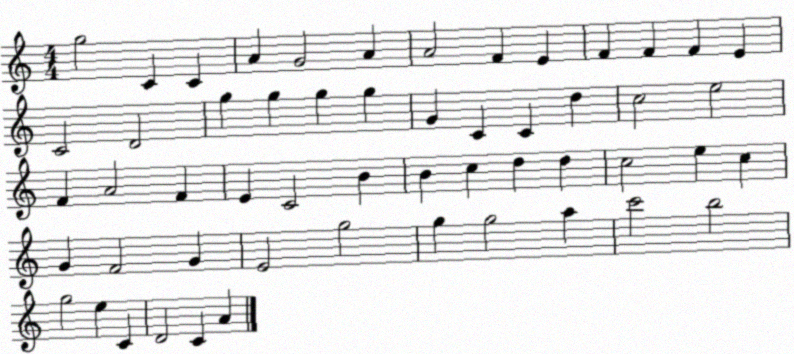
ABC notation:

X:1
T:
M:4/4
L:1/8
K:C
g4 C2 C2 | A2 G4 A2 | A4 F2 E2 | F2 F2 F2 E2 |
C4 D4 | g2 g2 g2 g2 | G2 C2 C2 d2 | c4 e4 |
F2 A4 F2 | E2 C4 B2 | B2 c2 d2 d2 | c4 e2 c2 |
G2 F4 G2 | E4 g4 | g2 g4 a2 | c'4 b4 |
g4 e2 C2 | D4 C2 A2 |]